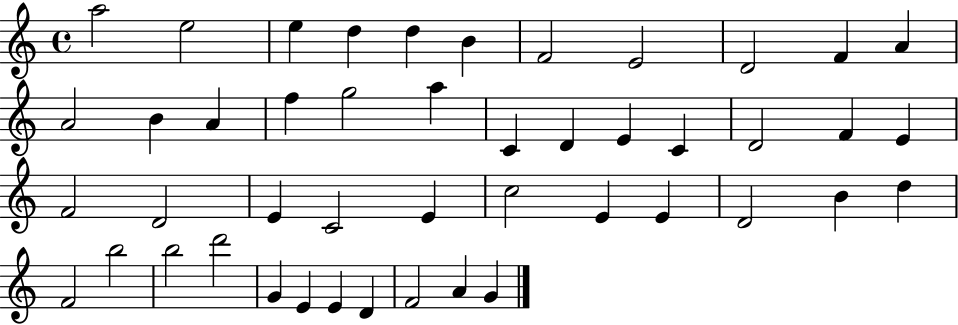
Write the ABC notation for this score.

X:1
T:
M:C
L:1/8
K:C
a4 e4 | e2 d2 d2 B2 | F4 E4 | D4 F2 A2 |
A4 B2 A2 | f2 g4 a2 | C2 D2 E2 C2 | D4 F2 E2 |
F4 D4 | E2 C4 E2 | c4 E2 E2 | D4 B2 d2 |
F4 b4 | b4 d'4 | G2 E2 E2 D2 | F4 A2 G2 |]